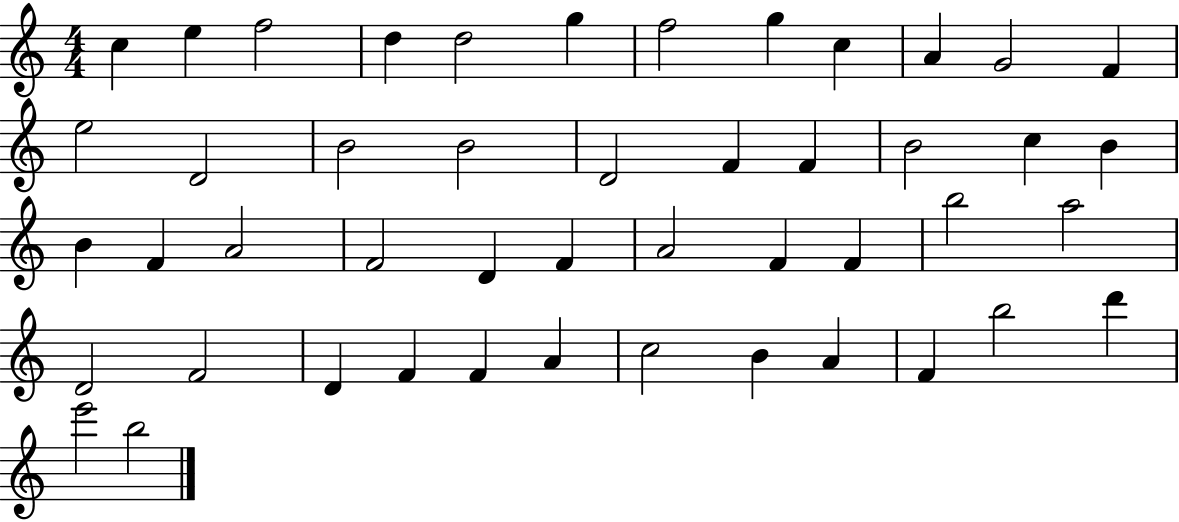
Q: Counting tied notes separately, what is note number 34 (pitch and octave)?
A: D4